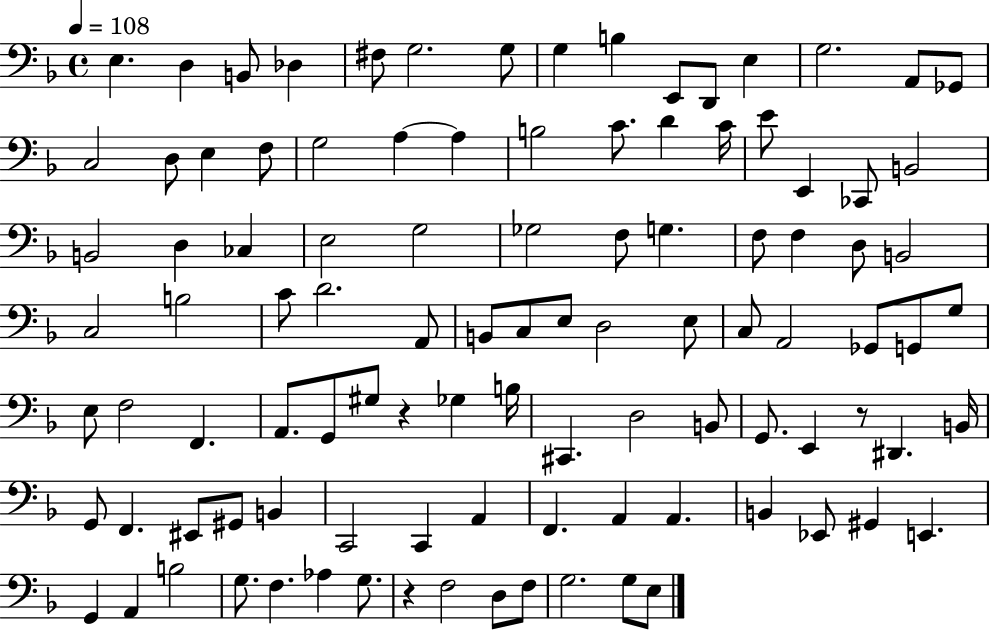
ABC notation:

X:1
T:
M:C
L:1/8
Q:1/4=108
K:F clef=bass
E,3 D,2 =B,, _D,2 | ^F, G,6 G, | G,2 =B,2 E,, D,, E,2 | G,6 A,, _G,, |
C,4 D, E,2 F, | G,4 A,2- A,2 | =B,4 C3/2 D2 C/2 | E E,,2 _C,, =B,,4 |
=B,,4 D,2 _C,2 | E,4 G,4 | _G,4 F, =G,3 | F, F,2 D, =B,,4 |
C,4 =B,4 | C D6 A,, | =B,, C, E, D,4 E, | C, A,,4 _G,, =G,, =G, |
E, F,4 F,,3 | A,,3/2 G,, ^G, z2 _G,2 =B,/2 | ^C,,3 D,4 =B,, | G,,3/2 E,,2 z ^D,,3 =B,,/2 |
G,, F,,3 ^E,, ^G,, =B,,2 | C,,4 C,,2 A,,2 | F,,3 A,,2 A,,3 | =B,,2 _E,, ^G,,2 =E,,3 |
G,,2 A,,2 =B,4 | G,3/2 F,3 _A,2 G,3/2 | z2 F,4 D, F, | G,6 G, E, |]